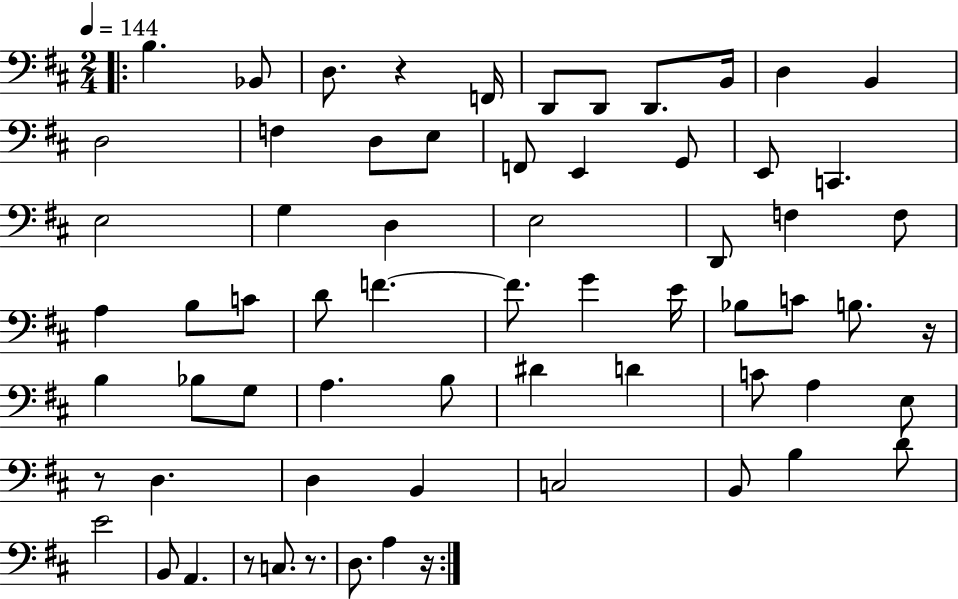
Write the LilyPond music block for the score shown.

{
  \clef bass
  \numericTimeSignature
  \time 2/4
  \key d \major
  \tempo 4 = 144
  \repeat volta 2 { \bar ".|:" b4. bes,8 | d8. r4 f,16 | d,8 d,8 d,8. b,16 | d4 b,4 | \break d2 | f4 d8 e8 | f,8 e,4 g,8 | e,8 c,4. | \break e2 | g4 d4 | e2 | d,8 f4 f8 | \break a4 b8 c'8 | d'8 f'4.~ | f'8. g'4 e'16 | bes8 c'8 b8. r16 | \break b4 bes8 g8 | a4. b8 | dis'4 d'4 | c'8 a4 e8 | \break r8 d4. | d4 b,4 | c2 | b,8 b4 d'8 | \break e'2 | b,8 a,4. | r8 c8. r8. | d8. a4 r16 | \break }
}